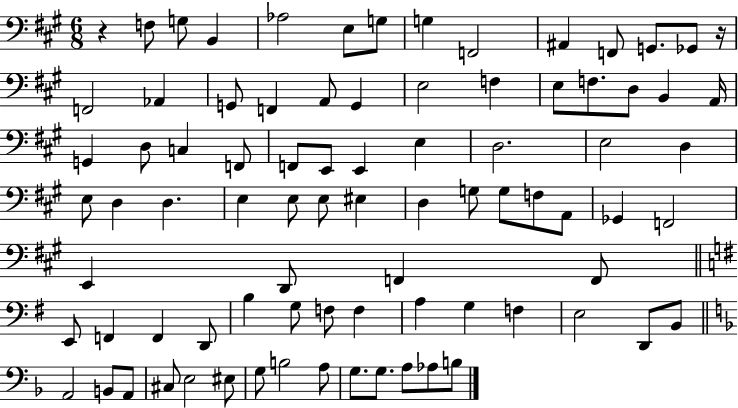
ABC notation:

X:1
T:
M:6/8
L:1/8
K:A clef=bass
z2 =F, =G, B,,2 | _A,4 E, =G, | =G,2 =F,,4 | ^A,,2 =F,, =G,,3/2 _G,, z/2 |
=F,,4 _A,,2 | =G,, =F,,2 A,, =G,,2 | E,4 =F,2 | E, =F,3/2 D, B,,2 A,,/2 |
=G,,2 D, =C,2 =F,, | =F,, E,, E,,2 E,2 | D,6 | E,4 D,2 |
E, D,2 D,3 | E,2 E, E, ^E,2 | D,2 =G, =G, =F, A,, | _G,,2 =F,,4 |
E,,2 D,, =F,,2 =F,, ||
K:Em clef=bass
E,, =F,,2 =F,,2 D,, | B,2 G, =F, =F,2 | A,2 G,2 =F,2 | E,4 D,, B,, ||
K:F clef=bass
A,,4 =B,, A,, | ^C, E,4 ^E, | G, =B,4 A, | G,3/2 G,3/2 A, _A, =B, |]